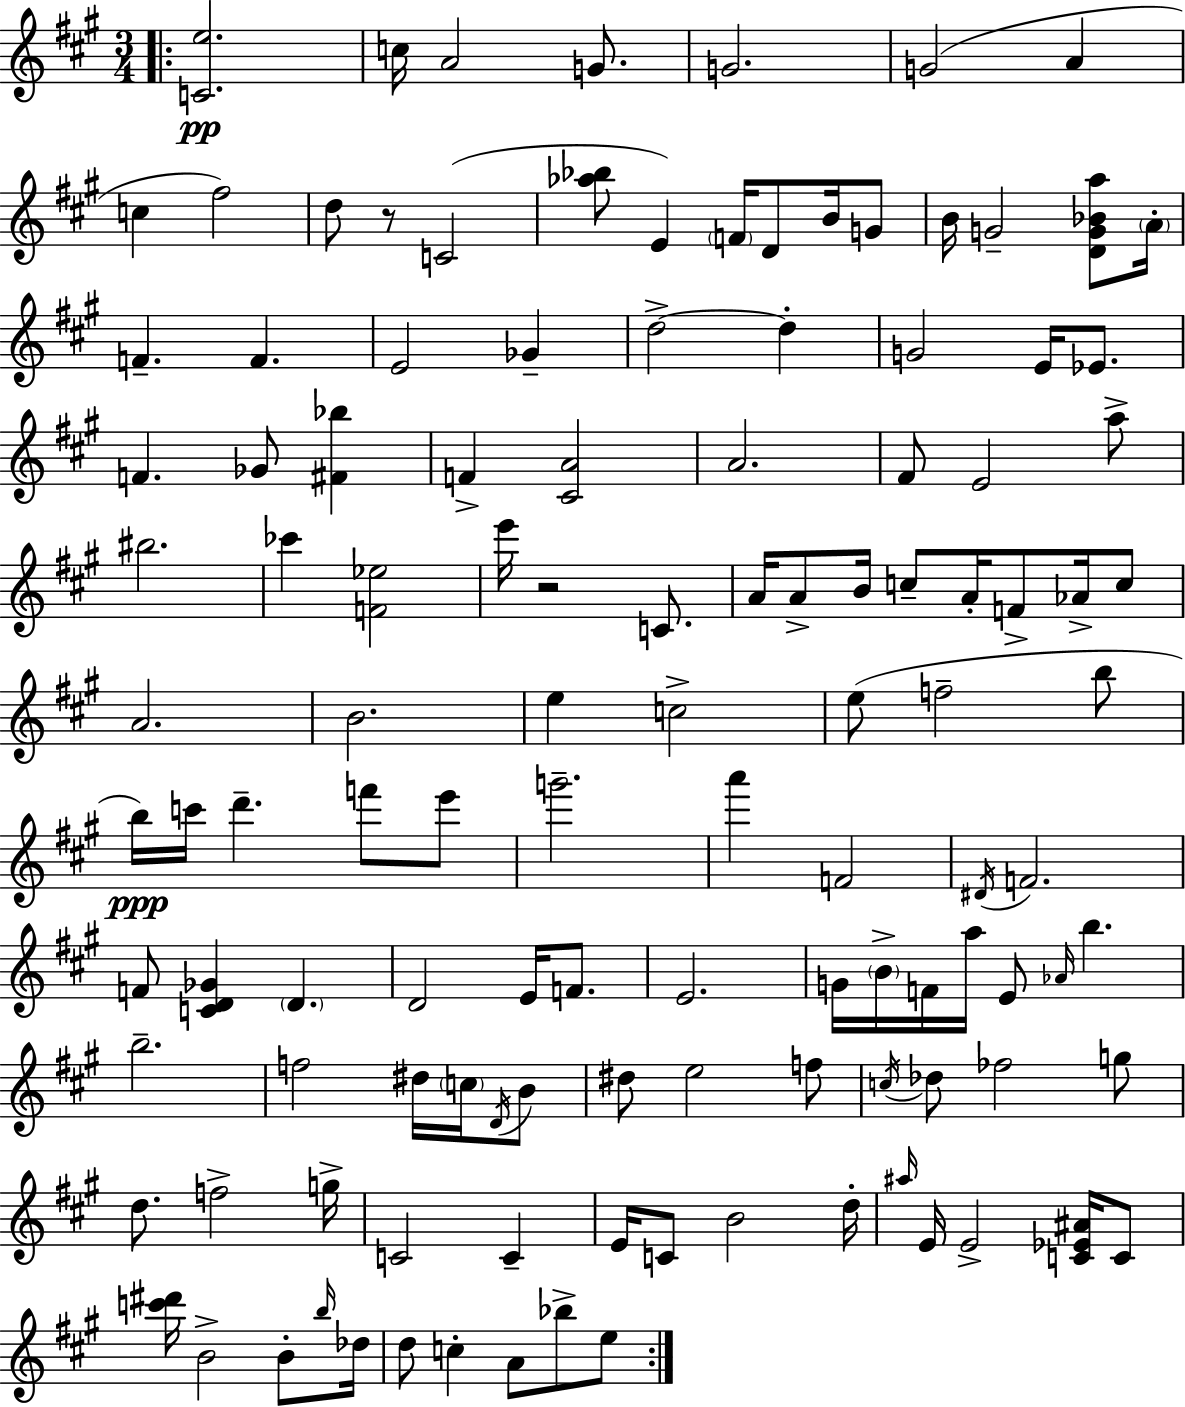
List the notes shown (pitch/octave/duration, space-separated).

[C4,E5]/h. C5/s A4/h G4/e. G4/h. G4/h A4/q C5/q F#5/h D5/e R/e C4/h [Ab5,Bb5]/e E4/q F4/s D4/e B4/s G4/e B4/s G4/h [D4,G4,Bb4,A5]/e A4/s F4/q. F4/q. E4/h Gb4/q D5/h D5/q G4/h E4/s Eb4/e. F4/q. Gb4/e [F#4,Bb5]/q F4/q [C#4,A4]/h A4/h. F#4/e E4/h A5/e B#5/h. Cb6/q [F4,Eb5]/h E6/s R/h C4/e. A4/s A4/e B4/s C5/e A4/s F4/e Ab4/s C5/e A4/h. B4/h. E5/q C5/h E5/e F5/h B5/e B5/s C6/s D6/q. F6/e E6/e G6/h. A6/q F4/h {D#4/s} F4/h. F4/e [C4,D4,Gb4]/q D4/q. D4/h E4/s F4/e. E4/h. G4/s B4/s F4/s A5/s E4/e {Ab4/s} B5/q. B5/h. F5/h D#5/s C5/s {D4/s} B4/e D#5/e E5/h F5/e {C5/s} Db5/e Fb5/h G5/e D5/e. F5/h G5/s C4/h C4/q E4/s C4/e B4/h D5/s {A#5/s} E4/s E4/h [C4,Eb4,A#4]/s C4/e [C6,D#6]/s B4/h B4/e {B5/s} Db5/s D5/e C5/q A4/e Bb5/e E5/e